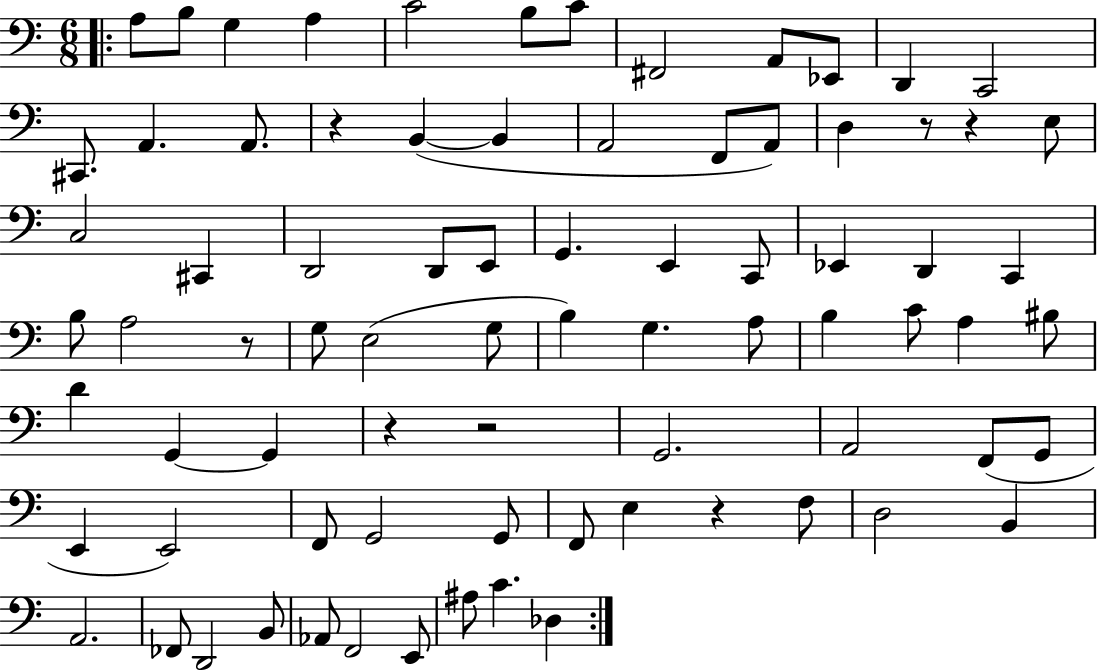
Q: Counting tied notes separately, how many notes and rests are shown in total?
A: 79